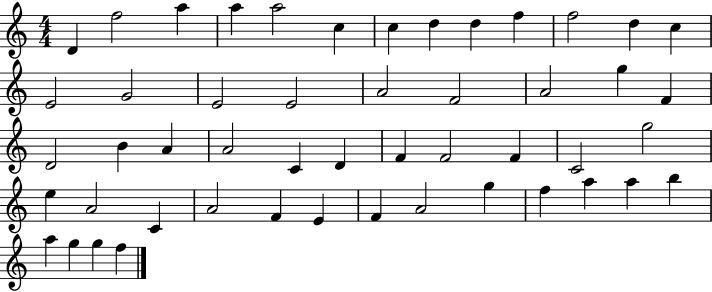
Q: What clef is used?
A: treble